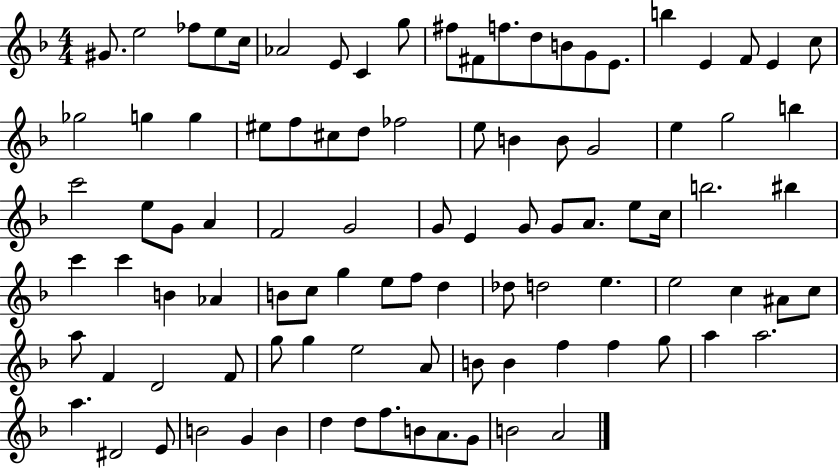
X:1
T:
M:4/4
L:1/8
K:F
^G3/2 e4 _f e c/2 | _A4 E C2 g | ^f ^F =f3/2 d =B G E3/2 | =b2 E2 F E2 c |
_g4 =g2 =g2 | ^e f ^c d _f4 | e =B2 =B G4 | e2 g4 =b2 |
c'4 e G A2 | F4 G4 | G E2 G G A3/2 e c/2 | =b6 ^b2 |
c'2 c'2 =B2 _A2 | =B c g2 e f d2 | _d =d4 e3 | e4 c2 ^A c |
a F2 D4 F | g g2 e4 A | =B =B2 f2 f2 g | a2 a6 |
a3 ^D4 E | =B4 G2 =B2 | d2 d f3/2 =B A3/2 G | =B4 A4 |]